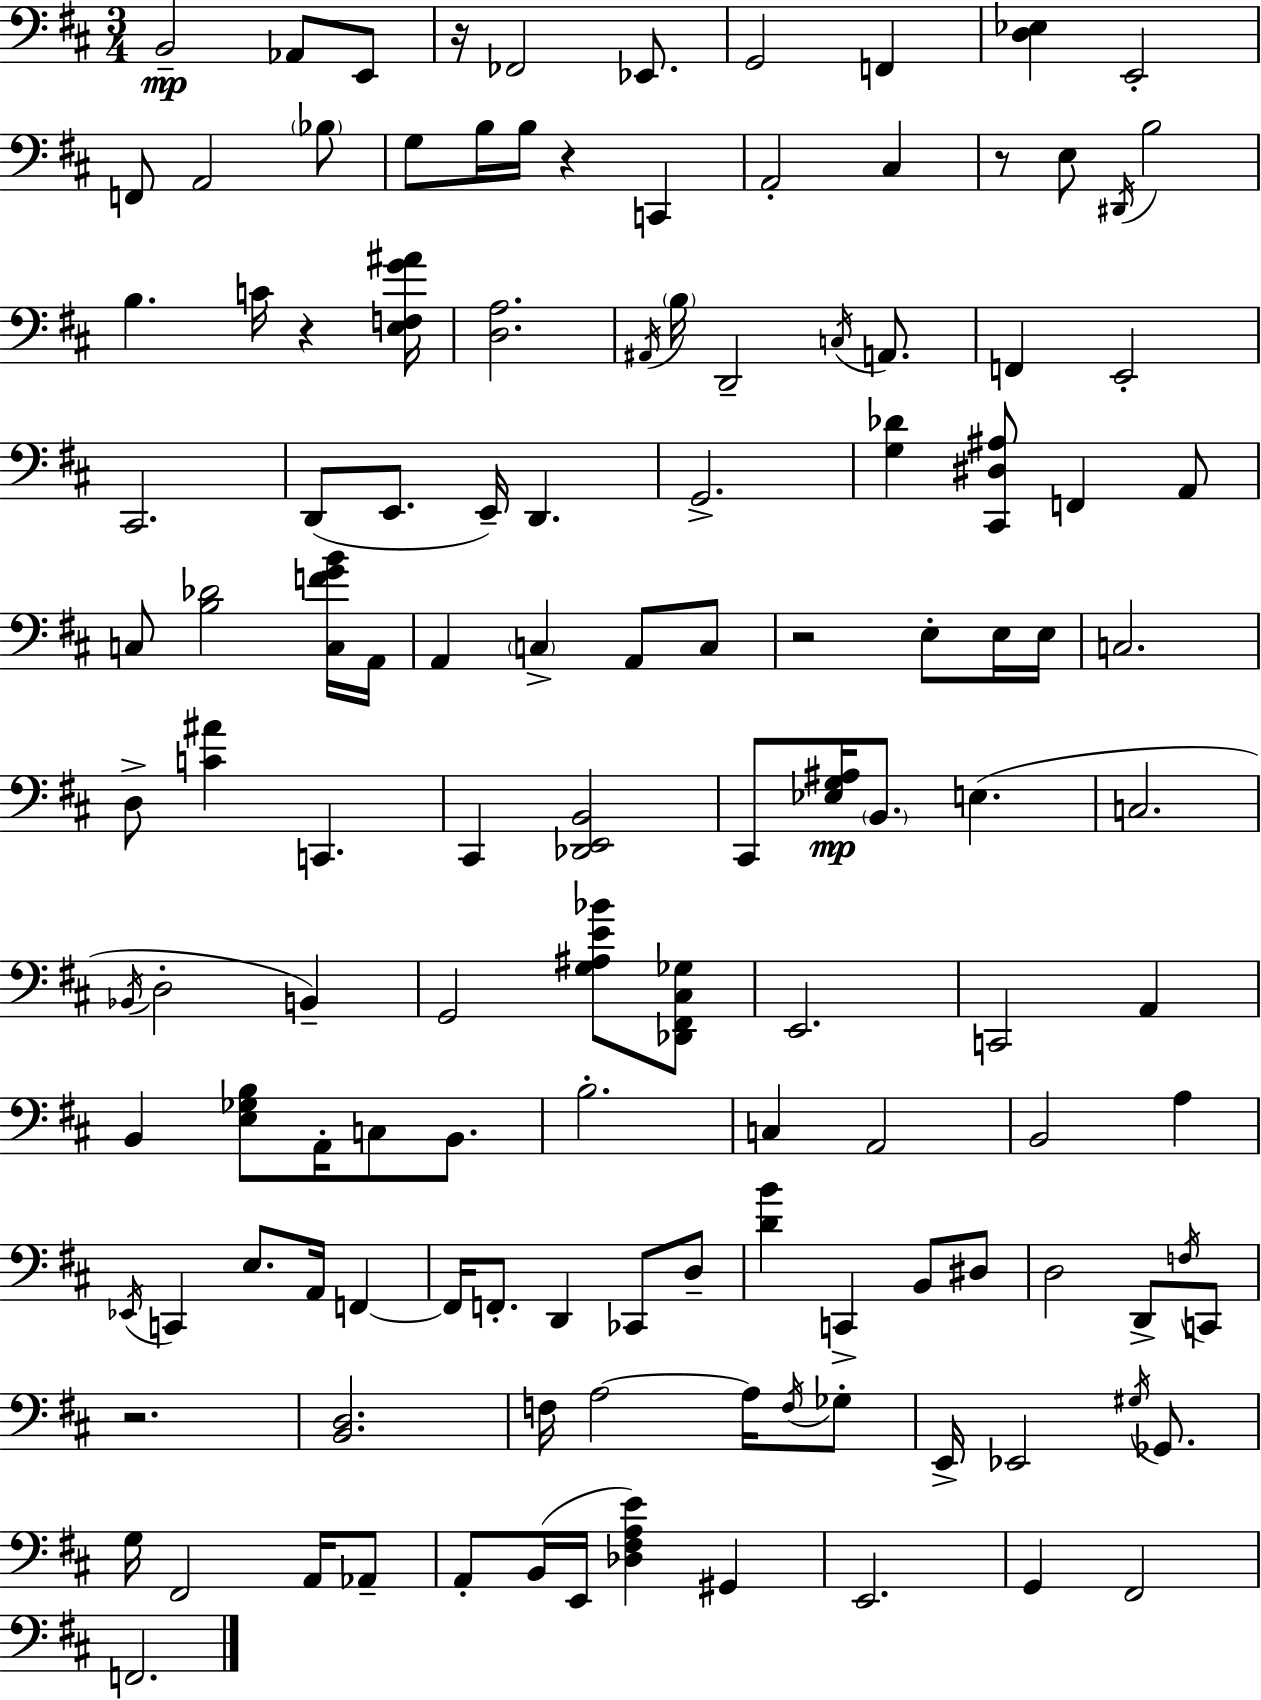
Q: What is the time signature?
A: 3/4